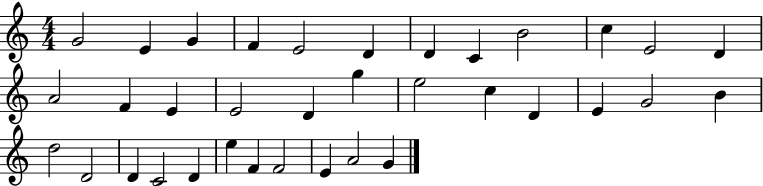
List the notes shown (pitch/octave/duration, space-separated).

G4/h E4/q G4/q F4/q E4/h D4/q D4/q C4/q B4/h C5/q E4/h D4/q A4/h F4/q E4/q E4/h D4/q G5/q E5/h C5/q D4/q E4/q G4/h B4/q D5/h D4/h D4/q C4/h D4/q E5/q F4/q F4/h E4/q A4/h G4/q